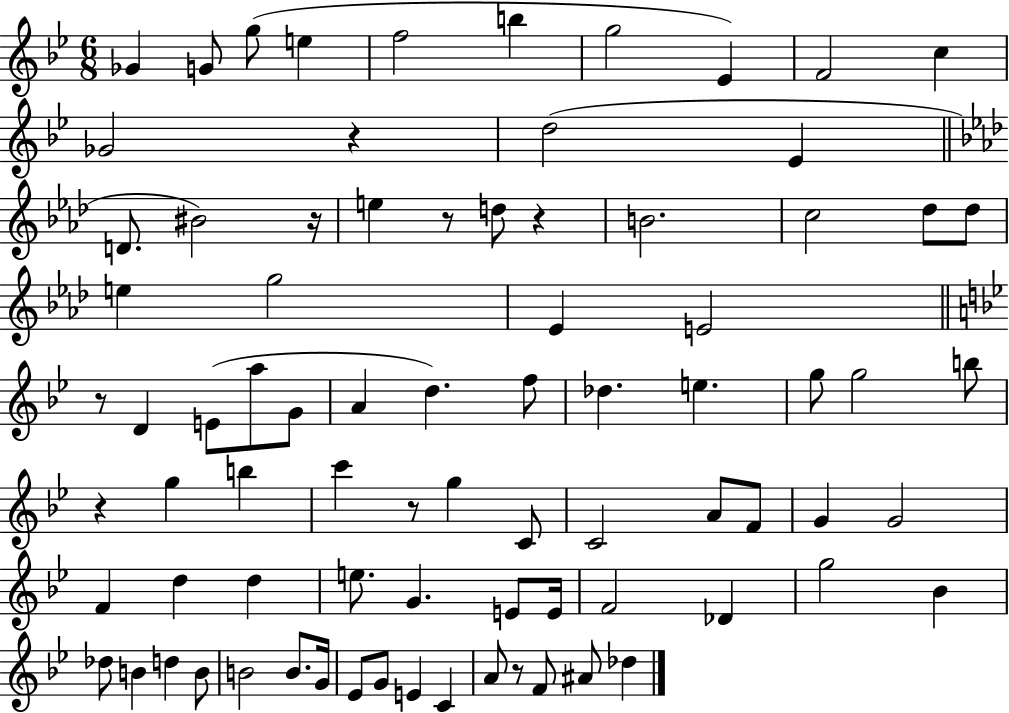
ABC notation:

X:1
T:
M:6/8
L:1/8
K:Bb
_G2 =G (=g =e2 | f4 =b2 | g4 E2) | F4 c2 |
_G4 z2 | (d4 E2 ||
K:Fm
=D3/2 ^B4) z/2 | =e2 z =d z2 | =B6 | c4 d d |
=e2 g4 | E2 =E4 ||
K:Bb
z D2 (=E a G | A2 d3) f | _d3 =e3 | g g4 =b |
z2 g2 =b2 | c'2 z g2 C | C4 A F | G2 G4 |
F2 d2 d2 | =e3/2 G3 =E =E/2 | F4 _D2 | g4 B2 |
_d =B2 =d2 =B | =B4 =B3/2 G/2 | E G =E2 C2 | A z F ^A _d2 |]